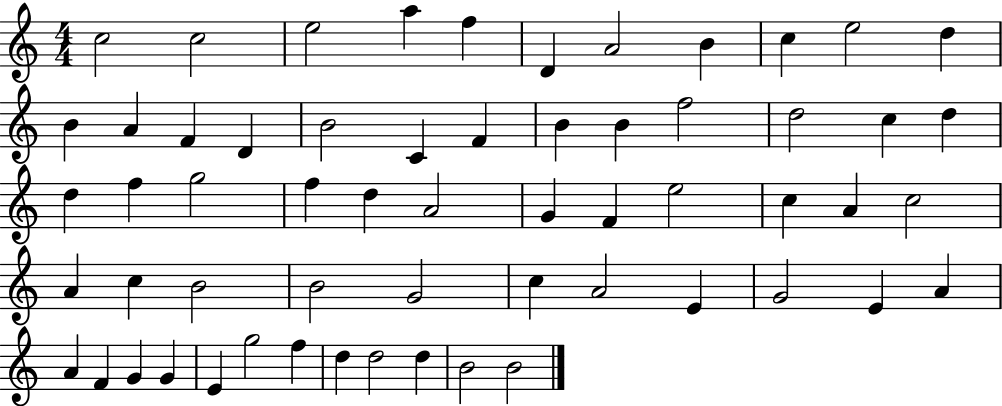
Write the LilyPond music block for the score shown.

{
  \clef treble
  \numericTimeSignature
  \time 4/4
  \key c \major
  c''2 c''2 | e''2 a''4 f''4 | d'4 a'2 b'4 | c''4 e''2 d''4 | \break b'4 a'4 f'4 d'4 | b'2 c'4 f'4 | b'4 b'4 f''2 | d''2 c''4 d''4 | \break d''4 f''4 g''2 | f''4 d''4 a'2 | g'4 f'4 e''2 | c''4 a'4 c''2 | \break a'4 c''4 b'2 | b'2 g'2 | c''4 a'2 e'4 | g'2 e'4 a'4 | \break a'4 f'4 g'4 g'4 | e'4 g''2 f''4 | d''4 d''2 d''4 | b'2 b'2 | \break \bar "|."
}